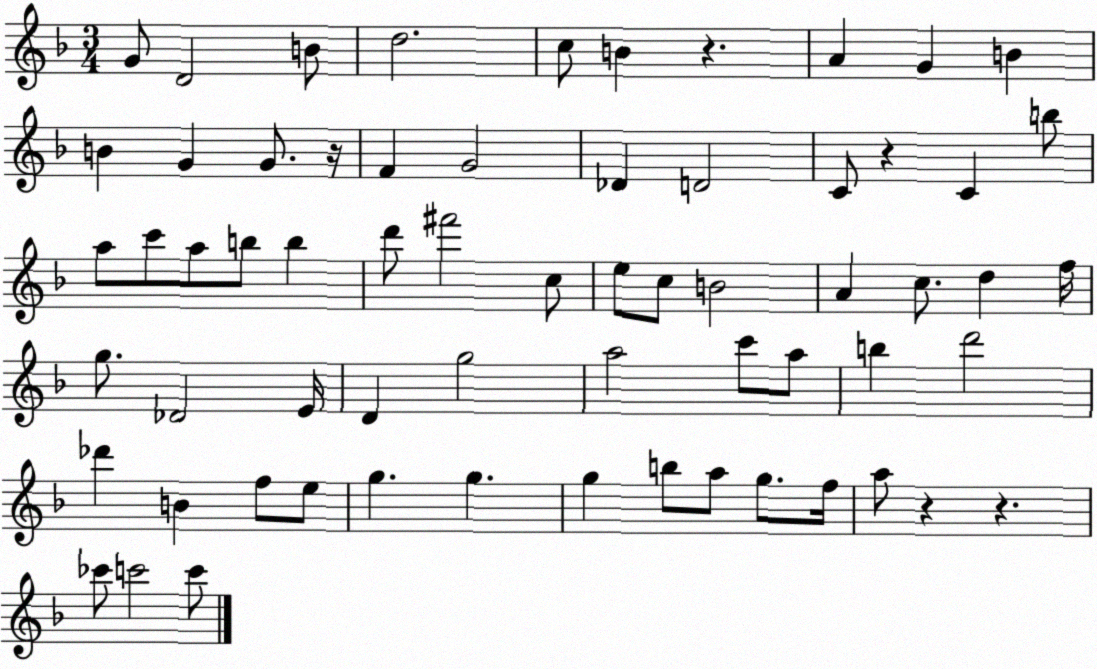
X:1
T:
M:3/4
L:1/8
K:F
G D4 =B | d6 | c =B2 z3 | A2 G2 =B2 |
=B2 G2 G3/2 z/2 | F2 G4 | _D2 =D4 | C z2 C2 =b |
a c' a =b =b2 | d' ^f'4 c | e c =B4 | A2 c3/2 d2 f/2 |
g3/2 _D4 E/2 | D2 g4 | a4 c' a | =b2 d'4 |
_d'2 =B2 f e | g3 g3 | g2 =b a g3/2 f/2 | a z2 z3 |
_c' =c'4 =c' |]